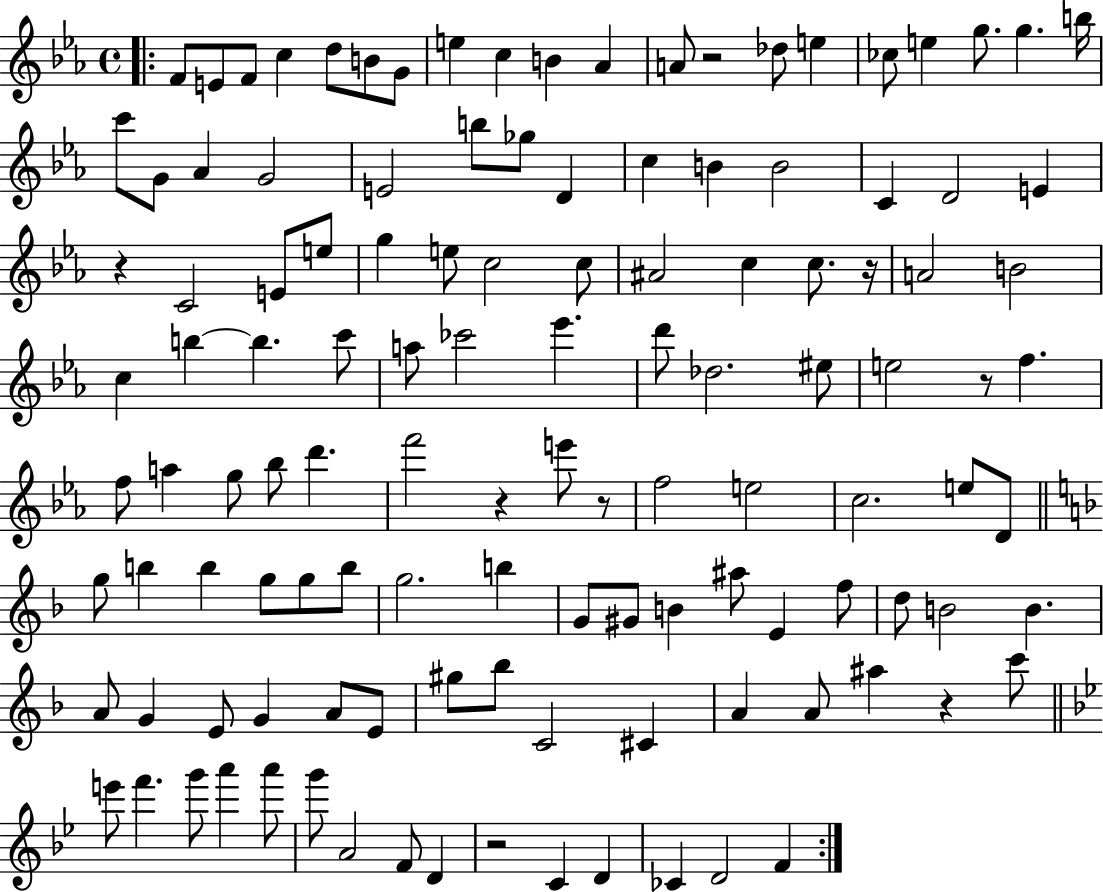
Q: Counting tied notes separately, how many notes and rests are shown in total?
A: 122